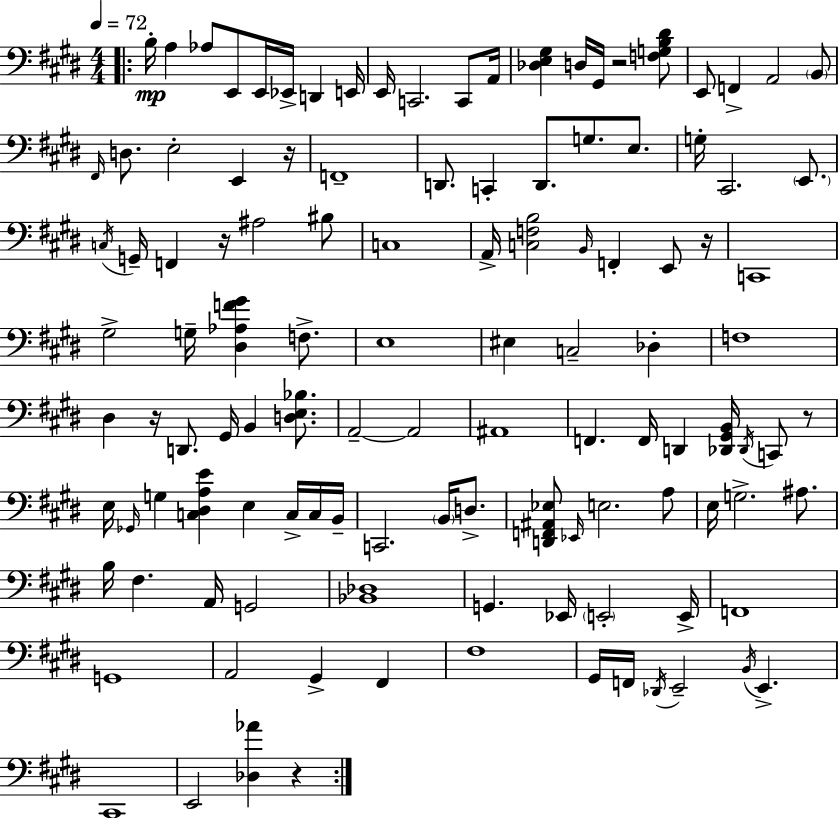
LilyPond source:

{
  \clef bass
  \numericTimeSignature
  \time 4/4
  \key e \major
  \tempo 4 = 72
  \repeat volta 2 { \bar ".|:" b16-.\mp a4 aes8 e,8 e,16 ees,16-> d,4 e,16 | e,16 c,2. c,8 a,16 | <des e gis>4 d16 gis,16 r2 <f g b dis'>8 | e,8 f,4-> a,2 \parenthesize b,8 | \break \grace { fis,16 } d8. e2-. e,4 r16 | f,1-- | d,8. c,4-. d,8. g8. e8. | g16-. cis,2. \parenthesize e,8. | \break \acciaccatura { c16 } g,16-- f,4 r16 ais2 bis8 | c1 | a,16-> <c f b>2 \grace { b,16 } f,4-. e,8 r16 | c,1 | \break gis2-> g16-- <dis aes f' gis'>4 f8.-> | e1 | eis4 c2-- des4-. | f1 | \break dis4 r16 d,8. gis,16 b,4 <d e bes>8. | a,2--~ a,2 | ais,1 | f,4. f,16 d,4 <des, gis, b,>16 \acciaccatura { des,16 } c,8 r8 | \break e16 \grace { ges,16 } g4 <c dis a e'>4 e4 c16-> c16 b,16-- | c,2. \parenthesize b,16 d8.-> | <d, f, ais, ees>8 \grace { ees,16 } e2. a8 | e16 g2.-> ais8. | \break b16 fis4. a,16 g,2 | <bes, des>1 | g,4. ees,16 \parenthesize e,2-. e,16-> | f,1 | \break g,1 | a,2 gis,4-> fis,4 | fis1 | gis,16 f,16 \acciaccatura { des,16 } e,2-- \acciaccatura { b,16 } e,4.-> | \break cis,1 | e,2 <des aes'>4 r4 | }
}